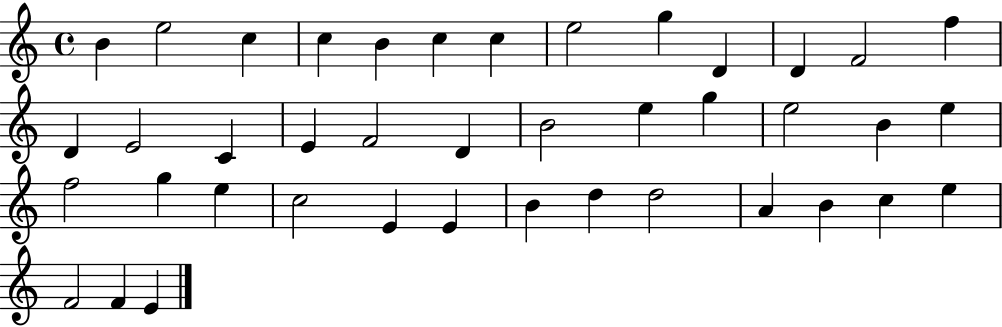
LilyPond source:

{
  \clef treble
  \time 4/4
  \defaultTimeSignature
  \key c \major
  b'4 e''2 c''4 | c''4 b'4 c''4 c''4 | e''2 g''4 d'4 | d'4 f'2 f''4 | \break d'4 e'2 c'4 | e'4 f'2 d'4 | b'2 e''4 g''4 | e''2 b'4 e''4 | \break f''2 g''4 e''4 | c''2 e'4 e'4 | b'4 d''4 d''2 | a'4 b'4 c''4 e''4 | \break f'2 f'4 e'4 | \bar "|."
}